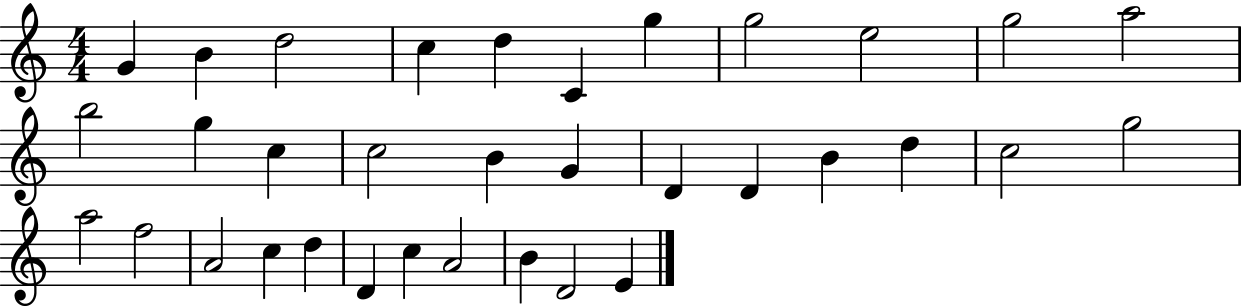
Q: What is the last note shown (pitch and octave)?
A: E4